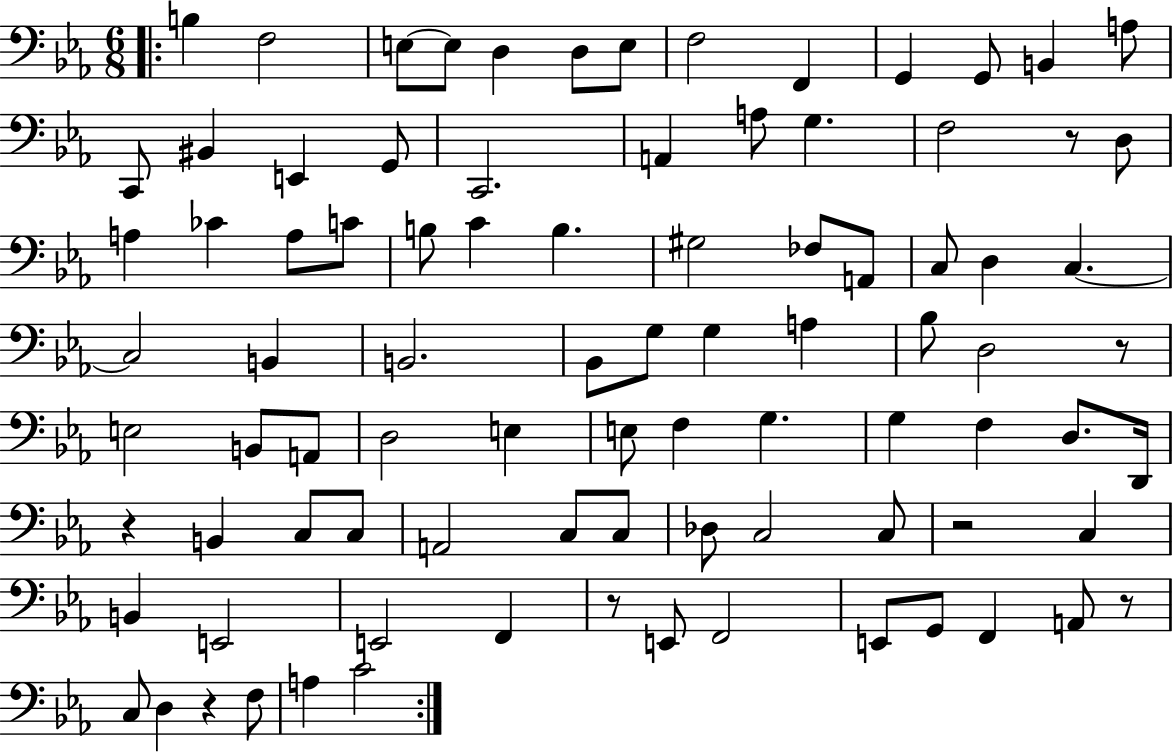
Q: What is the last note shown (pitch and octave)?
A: C4